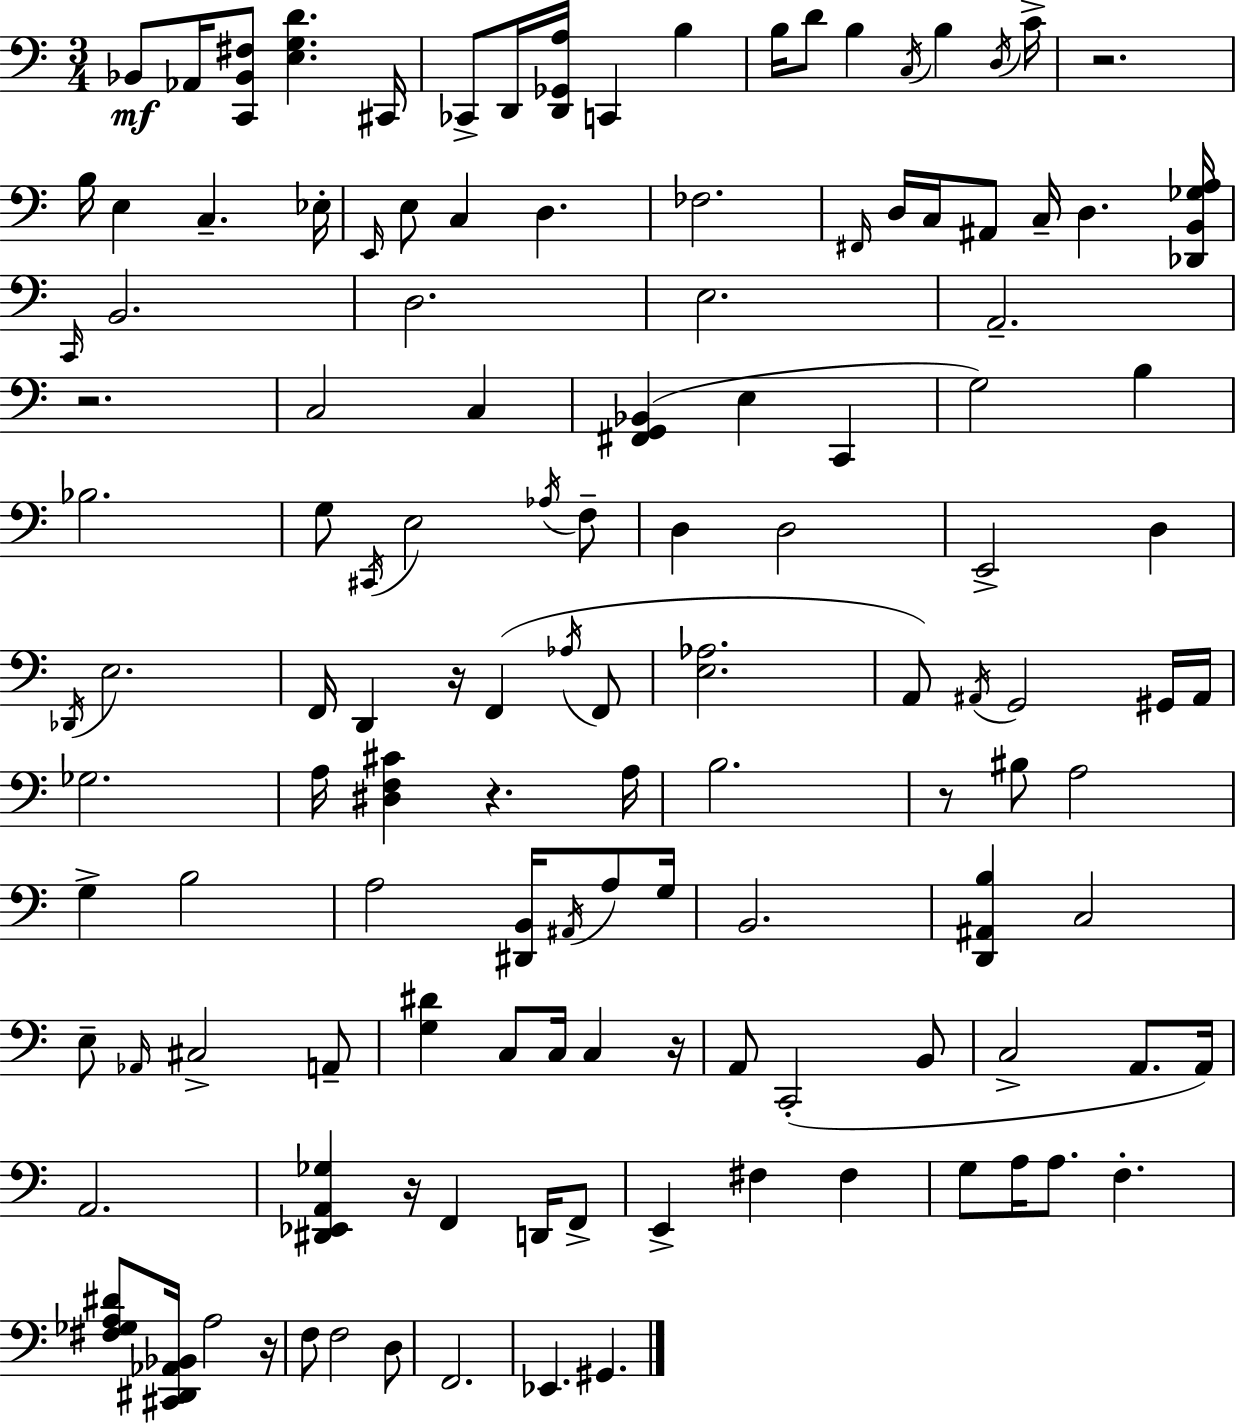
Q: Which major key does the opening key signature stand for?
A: C major